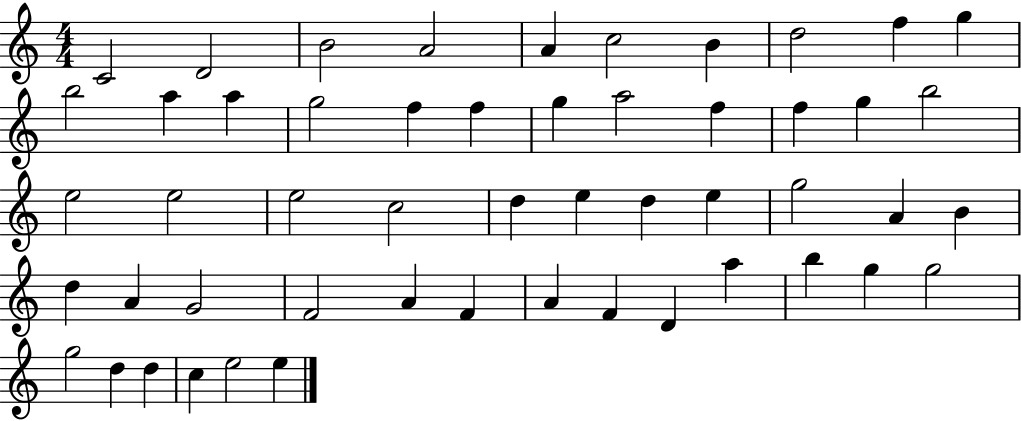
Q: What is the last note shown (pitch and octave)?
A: E5